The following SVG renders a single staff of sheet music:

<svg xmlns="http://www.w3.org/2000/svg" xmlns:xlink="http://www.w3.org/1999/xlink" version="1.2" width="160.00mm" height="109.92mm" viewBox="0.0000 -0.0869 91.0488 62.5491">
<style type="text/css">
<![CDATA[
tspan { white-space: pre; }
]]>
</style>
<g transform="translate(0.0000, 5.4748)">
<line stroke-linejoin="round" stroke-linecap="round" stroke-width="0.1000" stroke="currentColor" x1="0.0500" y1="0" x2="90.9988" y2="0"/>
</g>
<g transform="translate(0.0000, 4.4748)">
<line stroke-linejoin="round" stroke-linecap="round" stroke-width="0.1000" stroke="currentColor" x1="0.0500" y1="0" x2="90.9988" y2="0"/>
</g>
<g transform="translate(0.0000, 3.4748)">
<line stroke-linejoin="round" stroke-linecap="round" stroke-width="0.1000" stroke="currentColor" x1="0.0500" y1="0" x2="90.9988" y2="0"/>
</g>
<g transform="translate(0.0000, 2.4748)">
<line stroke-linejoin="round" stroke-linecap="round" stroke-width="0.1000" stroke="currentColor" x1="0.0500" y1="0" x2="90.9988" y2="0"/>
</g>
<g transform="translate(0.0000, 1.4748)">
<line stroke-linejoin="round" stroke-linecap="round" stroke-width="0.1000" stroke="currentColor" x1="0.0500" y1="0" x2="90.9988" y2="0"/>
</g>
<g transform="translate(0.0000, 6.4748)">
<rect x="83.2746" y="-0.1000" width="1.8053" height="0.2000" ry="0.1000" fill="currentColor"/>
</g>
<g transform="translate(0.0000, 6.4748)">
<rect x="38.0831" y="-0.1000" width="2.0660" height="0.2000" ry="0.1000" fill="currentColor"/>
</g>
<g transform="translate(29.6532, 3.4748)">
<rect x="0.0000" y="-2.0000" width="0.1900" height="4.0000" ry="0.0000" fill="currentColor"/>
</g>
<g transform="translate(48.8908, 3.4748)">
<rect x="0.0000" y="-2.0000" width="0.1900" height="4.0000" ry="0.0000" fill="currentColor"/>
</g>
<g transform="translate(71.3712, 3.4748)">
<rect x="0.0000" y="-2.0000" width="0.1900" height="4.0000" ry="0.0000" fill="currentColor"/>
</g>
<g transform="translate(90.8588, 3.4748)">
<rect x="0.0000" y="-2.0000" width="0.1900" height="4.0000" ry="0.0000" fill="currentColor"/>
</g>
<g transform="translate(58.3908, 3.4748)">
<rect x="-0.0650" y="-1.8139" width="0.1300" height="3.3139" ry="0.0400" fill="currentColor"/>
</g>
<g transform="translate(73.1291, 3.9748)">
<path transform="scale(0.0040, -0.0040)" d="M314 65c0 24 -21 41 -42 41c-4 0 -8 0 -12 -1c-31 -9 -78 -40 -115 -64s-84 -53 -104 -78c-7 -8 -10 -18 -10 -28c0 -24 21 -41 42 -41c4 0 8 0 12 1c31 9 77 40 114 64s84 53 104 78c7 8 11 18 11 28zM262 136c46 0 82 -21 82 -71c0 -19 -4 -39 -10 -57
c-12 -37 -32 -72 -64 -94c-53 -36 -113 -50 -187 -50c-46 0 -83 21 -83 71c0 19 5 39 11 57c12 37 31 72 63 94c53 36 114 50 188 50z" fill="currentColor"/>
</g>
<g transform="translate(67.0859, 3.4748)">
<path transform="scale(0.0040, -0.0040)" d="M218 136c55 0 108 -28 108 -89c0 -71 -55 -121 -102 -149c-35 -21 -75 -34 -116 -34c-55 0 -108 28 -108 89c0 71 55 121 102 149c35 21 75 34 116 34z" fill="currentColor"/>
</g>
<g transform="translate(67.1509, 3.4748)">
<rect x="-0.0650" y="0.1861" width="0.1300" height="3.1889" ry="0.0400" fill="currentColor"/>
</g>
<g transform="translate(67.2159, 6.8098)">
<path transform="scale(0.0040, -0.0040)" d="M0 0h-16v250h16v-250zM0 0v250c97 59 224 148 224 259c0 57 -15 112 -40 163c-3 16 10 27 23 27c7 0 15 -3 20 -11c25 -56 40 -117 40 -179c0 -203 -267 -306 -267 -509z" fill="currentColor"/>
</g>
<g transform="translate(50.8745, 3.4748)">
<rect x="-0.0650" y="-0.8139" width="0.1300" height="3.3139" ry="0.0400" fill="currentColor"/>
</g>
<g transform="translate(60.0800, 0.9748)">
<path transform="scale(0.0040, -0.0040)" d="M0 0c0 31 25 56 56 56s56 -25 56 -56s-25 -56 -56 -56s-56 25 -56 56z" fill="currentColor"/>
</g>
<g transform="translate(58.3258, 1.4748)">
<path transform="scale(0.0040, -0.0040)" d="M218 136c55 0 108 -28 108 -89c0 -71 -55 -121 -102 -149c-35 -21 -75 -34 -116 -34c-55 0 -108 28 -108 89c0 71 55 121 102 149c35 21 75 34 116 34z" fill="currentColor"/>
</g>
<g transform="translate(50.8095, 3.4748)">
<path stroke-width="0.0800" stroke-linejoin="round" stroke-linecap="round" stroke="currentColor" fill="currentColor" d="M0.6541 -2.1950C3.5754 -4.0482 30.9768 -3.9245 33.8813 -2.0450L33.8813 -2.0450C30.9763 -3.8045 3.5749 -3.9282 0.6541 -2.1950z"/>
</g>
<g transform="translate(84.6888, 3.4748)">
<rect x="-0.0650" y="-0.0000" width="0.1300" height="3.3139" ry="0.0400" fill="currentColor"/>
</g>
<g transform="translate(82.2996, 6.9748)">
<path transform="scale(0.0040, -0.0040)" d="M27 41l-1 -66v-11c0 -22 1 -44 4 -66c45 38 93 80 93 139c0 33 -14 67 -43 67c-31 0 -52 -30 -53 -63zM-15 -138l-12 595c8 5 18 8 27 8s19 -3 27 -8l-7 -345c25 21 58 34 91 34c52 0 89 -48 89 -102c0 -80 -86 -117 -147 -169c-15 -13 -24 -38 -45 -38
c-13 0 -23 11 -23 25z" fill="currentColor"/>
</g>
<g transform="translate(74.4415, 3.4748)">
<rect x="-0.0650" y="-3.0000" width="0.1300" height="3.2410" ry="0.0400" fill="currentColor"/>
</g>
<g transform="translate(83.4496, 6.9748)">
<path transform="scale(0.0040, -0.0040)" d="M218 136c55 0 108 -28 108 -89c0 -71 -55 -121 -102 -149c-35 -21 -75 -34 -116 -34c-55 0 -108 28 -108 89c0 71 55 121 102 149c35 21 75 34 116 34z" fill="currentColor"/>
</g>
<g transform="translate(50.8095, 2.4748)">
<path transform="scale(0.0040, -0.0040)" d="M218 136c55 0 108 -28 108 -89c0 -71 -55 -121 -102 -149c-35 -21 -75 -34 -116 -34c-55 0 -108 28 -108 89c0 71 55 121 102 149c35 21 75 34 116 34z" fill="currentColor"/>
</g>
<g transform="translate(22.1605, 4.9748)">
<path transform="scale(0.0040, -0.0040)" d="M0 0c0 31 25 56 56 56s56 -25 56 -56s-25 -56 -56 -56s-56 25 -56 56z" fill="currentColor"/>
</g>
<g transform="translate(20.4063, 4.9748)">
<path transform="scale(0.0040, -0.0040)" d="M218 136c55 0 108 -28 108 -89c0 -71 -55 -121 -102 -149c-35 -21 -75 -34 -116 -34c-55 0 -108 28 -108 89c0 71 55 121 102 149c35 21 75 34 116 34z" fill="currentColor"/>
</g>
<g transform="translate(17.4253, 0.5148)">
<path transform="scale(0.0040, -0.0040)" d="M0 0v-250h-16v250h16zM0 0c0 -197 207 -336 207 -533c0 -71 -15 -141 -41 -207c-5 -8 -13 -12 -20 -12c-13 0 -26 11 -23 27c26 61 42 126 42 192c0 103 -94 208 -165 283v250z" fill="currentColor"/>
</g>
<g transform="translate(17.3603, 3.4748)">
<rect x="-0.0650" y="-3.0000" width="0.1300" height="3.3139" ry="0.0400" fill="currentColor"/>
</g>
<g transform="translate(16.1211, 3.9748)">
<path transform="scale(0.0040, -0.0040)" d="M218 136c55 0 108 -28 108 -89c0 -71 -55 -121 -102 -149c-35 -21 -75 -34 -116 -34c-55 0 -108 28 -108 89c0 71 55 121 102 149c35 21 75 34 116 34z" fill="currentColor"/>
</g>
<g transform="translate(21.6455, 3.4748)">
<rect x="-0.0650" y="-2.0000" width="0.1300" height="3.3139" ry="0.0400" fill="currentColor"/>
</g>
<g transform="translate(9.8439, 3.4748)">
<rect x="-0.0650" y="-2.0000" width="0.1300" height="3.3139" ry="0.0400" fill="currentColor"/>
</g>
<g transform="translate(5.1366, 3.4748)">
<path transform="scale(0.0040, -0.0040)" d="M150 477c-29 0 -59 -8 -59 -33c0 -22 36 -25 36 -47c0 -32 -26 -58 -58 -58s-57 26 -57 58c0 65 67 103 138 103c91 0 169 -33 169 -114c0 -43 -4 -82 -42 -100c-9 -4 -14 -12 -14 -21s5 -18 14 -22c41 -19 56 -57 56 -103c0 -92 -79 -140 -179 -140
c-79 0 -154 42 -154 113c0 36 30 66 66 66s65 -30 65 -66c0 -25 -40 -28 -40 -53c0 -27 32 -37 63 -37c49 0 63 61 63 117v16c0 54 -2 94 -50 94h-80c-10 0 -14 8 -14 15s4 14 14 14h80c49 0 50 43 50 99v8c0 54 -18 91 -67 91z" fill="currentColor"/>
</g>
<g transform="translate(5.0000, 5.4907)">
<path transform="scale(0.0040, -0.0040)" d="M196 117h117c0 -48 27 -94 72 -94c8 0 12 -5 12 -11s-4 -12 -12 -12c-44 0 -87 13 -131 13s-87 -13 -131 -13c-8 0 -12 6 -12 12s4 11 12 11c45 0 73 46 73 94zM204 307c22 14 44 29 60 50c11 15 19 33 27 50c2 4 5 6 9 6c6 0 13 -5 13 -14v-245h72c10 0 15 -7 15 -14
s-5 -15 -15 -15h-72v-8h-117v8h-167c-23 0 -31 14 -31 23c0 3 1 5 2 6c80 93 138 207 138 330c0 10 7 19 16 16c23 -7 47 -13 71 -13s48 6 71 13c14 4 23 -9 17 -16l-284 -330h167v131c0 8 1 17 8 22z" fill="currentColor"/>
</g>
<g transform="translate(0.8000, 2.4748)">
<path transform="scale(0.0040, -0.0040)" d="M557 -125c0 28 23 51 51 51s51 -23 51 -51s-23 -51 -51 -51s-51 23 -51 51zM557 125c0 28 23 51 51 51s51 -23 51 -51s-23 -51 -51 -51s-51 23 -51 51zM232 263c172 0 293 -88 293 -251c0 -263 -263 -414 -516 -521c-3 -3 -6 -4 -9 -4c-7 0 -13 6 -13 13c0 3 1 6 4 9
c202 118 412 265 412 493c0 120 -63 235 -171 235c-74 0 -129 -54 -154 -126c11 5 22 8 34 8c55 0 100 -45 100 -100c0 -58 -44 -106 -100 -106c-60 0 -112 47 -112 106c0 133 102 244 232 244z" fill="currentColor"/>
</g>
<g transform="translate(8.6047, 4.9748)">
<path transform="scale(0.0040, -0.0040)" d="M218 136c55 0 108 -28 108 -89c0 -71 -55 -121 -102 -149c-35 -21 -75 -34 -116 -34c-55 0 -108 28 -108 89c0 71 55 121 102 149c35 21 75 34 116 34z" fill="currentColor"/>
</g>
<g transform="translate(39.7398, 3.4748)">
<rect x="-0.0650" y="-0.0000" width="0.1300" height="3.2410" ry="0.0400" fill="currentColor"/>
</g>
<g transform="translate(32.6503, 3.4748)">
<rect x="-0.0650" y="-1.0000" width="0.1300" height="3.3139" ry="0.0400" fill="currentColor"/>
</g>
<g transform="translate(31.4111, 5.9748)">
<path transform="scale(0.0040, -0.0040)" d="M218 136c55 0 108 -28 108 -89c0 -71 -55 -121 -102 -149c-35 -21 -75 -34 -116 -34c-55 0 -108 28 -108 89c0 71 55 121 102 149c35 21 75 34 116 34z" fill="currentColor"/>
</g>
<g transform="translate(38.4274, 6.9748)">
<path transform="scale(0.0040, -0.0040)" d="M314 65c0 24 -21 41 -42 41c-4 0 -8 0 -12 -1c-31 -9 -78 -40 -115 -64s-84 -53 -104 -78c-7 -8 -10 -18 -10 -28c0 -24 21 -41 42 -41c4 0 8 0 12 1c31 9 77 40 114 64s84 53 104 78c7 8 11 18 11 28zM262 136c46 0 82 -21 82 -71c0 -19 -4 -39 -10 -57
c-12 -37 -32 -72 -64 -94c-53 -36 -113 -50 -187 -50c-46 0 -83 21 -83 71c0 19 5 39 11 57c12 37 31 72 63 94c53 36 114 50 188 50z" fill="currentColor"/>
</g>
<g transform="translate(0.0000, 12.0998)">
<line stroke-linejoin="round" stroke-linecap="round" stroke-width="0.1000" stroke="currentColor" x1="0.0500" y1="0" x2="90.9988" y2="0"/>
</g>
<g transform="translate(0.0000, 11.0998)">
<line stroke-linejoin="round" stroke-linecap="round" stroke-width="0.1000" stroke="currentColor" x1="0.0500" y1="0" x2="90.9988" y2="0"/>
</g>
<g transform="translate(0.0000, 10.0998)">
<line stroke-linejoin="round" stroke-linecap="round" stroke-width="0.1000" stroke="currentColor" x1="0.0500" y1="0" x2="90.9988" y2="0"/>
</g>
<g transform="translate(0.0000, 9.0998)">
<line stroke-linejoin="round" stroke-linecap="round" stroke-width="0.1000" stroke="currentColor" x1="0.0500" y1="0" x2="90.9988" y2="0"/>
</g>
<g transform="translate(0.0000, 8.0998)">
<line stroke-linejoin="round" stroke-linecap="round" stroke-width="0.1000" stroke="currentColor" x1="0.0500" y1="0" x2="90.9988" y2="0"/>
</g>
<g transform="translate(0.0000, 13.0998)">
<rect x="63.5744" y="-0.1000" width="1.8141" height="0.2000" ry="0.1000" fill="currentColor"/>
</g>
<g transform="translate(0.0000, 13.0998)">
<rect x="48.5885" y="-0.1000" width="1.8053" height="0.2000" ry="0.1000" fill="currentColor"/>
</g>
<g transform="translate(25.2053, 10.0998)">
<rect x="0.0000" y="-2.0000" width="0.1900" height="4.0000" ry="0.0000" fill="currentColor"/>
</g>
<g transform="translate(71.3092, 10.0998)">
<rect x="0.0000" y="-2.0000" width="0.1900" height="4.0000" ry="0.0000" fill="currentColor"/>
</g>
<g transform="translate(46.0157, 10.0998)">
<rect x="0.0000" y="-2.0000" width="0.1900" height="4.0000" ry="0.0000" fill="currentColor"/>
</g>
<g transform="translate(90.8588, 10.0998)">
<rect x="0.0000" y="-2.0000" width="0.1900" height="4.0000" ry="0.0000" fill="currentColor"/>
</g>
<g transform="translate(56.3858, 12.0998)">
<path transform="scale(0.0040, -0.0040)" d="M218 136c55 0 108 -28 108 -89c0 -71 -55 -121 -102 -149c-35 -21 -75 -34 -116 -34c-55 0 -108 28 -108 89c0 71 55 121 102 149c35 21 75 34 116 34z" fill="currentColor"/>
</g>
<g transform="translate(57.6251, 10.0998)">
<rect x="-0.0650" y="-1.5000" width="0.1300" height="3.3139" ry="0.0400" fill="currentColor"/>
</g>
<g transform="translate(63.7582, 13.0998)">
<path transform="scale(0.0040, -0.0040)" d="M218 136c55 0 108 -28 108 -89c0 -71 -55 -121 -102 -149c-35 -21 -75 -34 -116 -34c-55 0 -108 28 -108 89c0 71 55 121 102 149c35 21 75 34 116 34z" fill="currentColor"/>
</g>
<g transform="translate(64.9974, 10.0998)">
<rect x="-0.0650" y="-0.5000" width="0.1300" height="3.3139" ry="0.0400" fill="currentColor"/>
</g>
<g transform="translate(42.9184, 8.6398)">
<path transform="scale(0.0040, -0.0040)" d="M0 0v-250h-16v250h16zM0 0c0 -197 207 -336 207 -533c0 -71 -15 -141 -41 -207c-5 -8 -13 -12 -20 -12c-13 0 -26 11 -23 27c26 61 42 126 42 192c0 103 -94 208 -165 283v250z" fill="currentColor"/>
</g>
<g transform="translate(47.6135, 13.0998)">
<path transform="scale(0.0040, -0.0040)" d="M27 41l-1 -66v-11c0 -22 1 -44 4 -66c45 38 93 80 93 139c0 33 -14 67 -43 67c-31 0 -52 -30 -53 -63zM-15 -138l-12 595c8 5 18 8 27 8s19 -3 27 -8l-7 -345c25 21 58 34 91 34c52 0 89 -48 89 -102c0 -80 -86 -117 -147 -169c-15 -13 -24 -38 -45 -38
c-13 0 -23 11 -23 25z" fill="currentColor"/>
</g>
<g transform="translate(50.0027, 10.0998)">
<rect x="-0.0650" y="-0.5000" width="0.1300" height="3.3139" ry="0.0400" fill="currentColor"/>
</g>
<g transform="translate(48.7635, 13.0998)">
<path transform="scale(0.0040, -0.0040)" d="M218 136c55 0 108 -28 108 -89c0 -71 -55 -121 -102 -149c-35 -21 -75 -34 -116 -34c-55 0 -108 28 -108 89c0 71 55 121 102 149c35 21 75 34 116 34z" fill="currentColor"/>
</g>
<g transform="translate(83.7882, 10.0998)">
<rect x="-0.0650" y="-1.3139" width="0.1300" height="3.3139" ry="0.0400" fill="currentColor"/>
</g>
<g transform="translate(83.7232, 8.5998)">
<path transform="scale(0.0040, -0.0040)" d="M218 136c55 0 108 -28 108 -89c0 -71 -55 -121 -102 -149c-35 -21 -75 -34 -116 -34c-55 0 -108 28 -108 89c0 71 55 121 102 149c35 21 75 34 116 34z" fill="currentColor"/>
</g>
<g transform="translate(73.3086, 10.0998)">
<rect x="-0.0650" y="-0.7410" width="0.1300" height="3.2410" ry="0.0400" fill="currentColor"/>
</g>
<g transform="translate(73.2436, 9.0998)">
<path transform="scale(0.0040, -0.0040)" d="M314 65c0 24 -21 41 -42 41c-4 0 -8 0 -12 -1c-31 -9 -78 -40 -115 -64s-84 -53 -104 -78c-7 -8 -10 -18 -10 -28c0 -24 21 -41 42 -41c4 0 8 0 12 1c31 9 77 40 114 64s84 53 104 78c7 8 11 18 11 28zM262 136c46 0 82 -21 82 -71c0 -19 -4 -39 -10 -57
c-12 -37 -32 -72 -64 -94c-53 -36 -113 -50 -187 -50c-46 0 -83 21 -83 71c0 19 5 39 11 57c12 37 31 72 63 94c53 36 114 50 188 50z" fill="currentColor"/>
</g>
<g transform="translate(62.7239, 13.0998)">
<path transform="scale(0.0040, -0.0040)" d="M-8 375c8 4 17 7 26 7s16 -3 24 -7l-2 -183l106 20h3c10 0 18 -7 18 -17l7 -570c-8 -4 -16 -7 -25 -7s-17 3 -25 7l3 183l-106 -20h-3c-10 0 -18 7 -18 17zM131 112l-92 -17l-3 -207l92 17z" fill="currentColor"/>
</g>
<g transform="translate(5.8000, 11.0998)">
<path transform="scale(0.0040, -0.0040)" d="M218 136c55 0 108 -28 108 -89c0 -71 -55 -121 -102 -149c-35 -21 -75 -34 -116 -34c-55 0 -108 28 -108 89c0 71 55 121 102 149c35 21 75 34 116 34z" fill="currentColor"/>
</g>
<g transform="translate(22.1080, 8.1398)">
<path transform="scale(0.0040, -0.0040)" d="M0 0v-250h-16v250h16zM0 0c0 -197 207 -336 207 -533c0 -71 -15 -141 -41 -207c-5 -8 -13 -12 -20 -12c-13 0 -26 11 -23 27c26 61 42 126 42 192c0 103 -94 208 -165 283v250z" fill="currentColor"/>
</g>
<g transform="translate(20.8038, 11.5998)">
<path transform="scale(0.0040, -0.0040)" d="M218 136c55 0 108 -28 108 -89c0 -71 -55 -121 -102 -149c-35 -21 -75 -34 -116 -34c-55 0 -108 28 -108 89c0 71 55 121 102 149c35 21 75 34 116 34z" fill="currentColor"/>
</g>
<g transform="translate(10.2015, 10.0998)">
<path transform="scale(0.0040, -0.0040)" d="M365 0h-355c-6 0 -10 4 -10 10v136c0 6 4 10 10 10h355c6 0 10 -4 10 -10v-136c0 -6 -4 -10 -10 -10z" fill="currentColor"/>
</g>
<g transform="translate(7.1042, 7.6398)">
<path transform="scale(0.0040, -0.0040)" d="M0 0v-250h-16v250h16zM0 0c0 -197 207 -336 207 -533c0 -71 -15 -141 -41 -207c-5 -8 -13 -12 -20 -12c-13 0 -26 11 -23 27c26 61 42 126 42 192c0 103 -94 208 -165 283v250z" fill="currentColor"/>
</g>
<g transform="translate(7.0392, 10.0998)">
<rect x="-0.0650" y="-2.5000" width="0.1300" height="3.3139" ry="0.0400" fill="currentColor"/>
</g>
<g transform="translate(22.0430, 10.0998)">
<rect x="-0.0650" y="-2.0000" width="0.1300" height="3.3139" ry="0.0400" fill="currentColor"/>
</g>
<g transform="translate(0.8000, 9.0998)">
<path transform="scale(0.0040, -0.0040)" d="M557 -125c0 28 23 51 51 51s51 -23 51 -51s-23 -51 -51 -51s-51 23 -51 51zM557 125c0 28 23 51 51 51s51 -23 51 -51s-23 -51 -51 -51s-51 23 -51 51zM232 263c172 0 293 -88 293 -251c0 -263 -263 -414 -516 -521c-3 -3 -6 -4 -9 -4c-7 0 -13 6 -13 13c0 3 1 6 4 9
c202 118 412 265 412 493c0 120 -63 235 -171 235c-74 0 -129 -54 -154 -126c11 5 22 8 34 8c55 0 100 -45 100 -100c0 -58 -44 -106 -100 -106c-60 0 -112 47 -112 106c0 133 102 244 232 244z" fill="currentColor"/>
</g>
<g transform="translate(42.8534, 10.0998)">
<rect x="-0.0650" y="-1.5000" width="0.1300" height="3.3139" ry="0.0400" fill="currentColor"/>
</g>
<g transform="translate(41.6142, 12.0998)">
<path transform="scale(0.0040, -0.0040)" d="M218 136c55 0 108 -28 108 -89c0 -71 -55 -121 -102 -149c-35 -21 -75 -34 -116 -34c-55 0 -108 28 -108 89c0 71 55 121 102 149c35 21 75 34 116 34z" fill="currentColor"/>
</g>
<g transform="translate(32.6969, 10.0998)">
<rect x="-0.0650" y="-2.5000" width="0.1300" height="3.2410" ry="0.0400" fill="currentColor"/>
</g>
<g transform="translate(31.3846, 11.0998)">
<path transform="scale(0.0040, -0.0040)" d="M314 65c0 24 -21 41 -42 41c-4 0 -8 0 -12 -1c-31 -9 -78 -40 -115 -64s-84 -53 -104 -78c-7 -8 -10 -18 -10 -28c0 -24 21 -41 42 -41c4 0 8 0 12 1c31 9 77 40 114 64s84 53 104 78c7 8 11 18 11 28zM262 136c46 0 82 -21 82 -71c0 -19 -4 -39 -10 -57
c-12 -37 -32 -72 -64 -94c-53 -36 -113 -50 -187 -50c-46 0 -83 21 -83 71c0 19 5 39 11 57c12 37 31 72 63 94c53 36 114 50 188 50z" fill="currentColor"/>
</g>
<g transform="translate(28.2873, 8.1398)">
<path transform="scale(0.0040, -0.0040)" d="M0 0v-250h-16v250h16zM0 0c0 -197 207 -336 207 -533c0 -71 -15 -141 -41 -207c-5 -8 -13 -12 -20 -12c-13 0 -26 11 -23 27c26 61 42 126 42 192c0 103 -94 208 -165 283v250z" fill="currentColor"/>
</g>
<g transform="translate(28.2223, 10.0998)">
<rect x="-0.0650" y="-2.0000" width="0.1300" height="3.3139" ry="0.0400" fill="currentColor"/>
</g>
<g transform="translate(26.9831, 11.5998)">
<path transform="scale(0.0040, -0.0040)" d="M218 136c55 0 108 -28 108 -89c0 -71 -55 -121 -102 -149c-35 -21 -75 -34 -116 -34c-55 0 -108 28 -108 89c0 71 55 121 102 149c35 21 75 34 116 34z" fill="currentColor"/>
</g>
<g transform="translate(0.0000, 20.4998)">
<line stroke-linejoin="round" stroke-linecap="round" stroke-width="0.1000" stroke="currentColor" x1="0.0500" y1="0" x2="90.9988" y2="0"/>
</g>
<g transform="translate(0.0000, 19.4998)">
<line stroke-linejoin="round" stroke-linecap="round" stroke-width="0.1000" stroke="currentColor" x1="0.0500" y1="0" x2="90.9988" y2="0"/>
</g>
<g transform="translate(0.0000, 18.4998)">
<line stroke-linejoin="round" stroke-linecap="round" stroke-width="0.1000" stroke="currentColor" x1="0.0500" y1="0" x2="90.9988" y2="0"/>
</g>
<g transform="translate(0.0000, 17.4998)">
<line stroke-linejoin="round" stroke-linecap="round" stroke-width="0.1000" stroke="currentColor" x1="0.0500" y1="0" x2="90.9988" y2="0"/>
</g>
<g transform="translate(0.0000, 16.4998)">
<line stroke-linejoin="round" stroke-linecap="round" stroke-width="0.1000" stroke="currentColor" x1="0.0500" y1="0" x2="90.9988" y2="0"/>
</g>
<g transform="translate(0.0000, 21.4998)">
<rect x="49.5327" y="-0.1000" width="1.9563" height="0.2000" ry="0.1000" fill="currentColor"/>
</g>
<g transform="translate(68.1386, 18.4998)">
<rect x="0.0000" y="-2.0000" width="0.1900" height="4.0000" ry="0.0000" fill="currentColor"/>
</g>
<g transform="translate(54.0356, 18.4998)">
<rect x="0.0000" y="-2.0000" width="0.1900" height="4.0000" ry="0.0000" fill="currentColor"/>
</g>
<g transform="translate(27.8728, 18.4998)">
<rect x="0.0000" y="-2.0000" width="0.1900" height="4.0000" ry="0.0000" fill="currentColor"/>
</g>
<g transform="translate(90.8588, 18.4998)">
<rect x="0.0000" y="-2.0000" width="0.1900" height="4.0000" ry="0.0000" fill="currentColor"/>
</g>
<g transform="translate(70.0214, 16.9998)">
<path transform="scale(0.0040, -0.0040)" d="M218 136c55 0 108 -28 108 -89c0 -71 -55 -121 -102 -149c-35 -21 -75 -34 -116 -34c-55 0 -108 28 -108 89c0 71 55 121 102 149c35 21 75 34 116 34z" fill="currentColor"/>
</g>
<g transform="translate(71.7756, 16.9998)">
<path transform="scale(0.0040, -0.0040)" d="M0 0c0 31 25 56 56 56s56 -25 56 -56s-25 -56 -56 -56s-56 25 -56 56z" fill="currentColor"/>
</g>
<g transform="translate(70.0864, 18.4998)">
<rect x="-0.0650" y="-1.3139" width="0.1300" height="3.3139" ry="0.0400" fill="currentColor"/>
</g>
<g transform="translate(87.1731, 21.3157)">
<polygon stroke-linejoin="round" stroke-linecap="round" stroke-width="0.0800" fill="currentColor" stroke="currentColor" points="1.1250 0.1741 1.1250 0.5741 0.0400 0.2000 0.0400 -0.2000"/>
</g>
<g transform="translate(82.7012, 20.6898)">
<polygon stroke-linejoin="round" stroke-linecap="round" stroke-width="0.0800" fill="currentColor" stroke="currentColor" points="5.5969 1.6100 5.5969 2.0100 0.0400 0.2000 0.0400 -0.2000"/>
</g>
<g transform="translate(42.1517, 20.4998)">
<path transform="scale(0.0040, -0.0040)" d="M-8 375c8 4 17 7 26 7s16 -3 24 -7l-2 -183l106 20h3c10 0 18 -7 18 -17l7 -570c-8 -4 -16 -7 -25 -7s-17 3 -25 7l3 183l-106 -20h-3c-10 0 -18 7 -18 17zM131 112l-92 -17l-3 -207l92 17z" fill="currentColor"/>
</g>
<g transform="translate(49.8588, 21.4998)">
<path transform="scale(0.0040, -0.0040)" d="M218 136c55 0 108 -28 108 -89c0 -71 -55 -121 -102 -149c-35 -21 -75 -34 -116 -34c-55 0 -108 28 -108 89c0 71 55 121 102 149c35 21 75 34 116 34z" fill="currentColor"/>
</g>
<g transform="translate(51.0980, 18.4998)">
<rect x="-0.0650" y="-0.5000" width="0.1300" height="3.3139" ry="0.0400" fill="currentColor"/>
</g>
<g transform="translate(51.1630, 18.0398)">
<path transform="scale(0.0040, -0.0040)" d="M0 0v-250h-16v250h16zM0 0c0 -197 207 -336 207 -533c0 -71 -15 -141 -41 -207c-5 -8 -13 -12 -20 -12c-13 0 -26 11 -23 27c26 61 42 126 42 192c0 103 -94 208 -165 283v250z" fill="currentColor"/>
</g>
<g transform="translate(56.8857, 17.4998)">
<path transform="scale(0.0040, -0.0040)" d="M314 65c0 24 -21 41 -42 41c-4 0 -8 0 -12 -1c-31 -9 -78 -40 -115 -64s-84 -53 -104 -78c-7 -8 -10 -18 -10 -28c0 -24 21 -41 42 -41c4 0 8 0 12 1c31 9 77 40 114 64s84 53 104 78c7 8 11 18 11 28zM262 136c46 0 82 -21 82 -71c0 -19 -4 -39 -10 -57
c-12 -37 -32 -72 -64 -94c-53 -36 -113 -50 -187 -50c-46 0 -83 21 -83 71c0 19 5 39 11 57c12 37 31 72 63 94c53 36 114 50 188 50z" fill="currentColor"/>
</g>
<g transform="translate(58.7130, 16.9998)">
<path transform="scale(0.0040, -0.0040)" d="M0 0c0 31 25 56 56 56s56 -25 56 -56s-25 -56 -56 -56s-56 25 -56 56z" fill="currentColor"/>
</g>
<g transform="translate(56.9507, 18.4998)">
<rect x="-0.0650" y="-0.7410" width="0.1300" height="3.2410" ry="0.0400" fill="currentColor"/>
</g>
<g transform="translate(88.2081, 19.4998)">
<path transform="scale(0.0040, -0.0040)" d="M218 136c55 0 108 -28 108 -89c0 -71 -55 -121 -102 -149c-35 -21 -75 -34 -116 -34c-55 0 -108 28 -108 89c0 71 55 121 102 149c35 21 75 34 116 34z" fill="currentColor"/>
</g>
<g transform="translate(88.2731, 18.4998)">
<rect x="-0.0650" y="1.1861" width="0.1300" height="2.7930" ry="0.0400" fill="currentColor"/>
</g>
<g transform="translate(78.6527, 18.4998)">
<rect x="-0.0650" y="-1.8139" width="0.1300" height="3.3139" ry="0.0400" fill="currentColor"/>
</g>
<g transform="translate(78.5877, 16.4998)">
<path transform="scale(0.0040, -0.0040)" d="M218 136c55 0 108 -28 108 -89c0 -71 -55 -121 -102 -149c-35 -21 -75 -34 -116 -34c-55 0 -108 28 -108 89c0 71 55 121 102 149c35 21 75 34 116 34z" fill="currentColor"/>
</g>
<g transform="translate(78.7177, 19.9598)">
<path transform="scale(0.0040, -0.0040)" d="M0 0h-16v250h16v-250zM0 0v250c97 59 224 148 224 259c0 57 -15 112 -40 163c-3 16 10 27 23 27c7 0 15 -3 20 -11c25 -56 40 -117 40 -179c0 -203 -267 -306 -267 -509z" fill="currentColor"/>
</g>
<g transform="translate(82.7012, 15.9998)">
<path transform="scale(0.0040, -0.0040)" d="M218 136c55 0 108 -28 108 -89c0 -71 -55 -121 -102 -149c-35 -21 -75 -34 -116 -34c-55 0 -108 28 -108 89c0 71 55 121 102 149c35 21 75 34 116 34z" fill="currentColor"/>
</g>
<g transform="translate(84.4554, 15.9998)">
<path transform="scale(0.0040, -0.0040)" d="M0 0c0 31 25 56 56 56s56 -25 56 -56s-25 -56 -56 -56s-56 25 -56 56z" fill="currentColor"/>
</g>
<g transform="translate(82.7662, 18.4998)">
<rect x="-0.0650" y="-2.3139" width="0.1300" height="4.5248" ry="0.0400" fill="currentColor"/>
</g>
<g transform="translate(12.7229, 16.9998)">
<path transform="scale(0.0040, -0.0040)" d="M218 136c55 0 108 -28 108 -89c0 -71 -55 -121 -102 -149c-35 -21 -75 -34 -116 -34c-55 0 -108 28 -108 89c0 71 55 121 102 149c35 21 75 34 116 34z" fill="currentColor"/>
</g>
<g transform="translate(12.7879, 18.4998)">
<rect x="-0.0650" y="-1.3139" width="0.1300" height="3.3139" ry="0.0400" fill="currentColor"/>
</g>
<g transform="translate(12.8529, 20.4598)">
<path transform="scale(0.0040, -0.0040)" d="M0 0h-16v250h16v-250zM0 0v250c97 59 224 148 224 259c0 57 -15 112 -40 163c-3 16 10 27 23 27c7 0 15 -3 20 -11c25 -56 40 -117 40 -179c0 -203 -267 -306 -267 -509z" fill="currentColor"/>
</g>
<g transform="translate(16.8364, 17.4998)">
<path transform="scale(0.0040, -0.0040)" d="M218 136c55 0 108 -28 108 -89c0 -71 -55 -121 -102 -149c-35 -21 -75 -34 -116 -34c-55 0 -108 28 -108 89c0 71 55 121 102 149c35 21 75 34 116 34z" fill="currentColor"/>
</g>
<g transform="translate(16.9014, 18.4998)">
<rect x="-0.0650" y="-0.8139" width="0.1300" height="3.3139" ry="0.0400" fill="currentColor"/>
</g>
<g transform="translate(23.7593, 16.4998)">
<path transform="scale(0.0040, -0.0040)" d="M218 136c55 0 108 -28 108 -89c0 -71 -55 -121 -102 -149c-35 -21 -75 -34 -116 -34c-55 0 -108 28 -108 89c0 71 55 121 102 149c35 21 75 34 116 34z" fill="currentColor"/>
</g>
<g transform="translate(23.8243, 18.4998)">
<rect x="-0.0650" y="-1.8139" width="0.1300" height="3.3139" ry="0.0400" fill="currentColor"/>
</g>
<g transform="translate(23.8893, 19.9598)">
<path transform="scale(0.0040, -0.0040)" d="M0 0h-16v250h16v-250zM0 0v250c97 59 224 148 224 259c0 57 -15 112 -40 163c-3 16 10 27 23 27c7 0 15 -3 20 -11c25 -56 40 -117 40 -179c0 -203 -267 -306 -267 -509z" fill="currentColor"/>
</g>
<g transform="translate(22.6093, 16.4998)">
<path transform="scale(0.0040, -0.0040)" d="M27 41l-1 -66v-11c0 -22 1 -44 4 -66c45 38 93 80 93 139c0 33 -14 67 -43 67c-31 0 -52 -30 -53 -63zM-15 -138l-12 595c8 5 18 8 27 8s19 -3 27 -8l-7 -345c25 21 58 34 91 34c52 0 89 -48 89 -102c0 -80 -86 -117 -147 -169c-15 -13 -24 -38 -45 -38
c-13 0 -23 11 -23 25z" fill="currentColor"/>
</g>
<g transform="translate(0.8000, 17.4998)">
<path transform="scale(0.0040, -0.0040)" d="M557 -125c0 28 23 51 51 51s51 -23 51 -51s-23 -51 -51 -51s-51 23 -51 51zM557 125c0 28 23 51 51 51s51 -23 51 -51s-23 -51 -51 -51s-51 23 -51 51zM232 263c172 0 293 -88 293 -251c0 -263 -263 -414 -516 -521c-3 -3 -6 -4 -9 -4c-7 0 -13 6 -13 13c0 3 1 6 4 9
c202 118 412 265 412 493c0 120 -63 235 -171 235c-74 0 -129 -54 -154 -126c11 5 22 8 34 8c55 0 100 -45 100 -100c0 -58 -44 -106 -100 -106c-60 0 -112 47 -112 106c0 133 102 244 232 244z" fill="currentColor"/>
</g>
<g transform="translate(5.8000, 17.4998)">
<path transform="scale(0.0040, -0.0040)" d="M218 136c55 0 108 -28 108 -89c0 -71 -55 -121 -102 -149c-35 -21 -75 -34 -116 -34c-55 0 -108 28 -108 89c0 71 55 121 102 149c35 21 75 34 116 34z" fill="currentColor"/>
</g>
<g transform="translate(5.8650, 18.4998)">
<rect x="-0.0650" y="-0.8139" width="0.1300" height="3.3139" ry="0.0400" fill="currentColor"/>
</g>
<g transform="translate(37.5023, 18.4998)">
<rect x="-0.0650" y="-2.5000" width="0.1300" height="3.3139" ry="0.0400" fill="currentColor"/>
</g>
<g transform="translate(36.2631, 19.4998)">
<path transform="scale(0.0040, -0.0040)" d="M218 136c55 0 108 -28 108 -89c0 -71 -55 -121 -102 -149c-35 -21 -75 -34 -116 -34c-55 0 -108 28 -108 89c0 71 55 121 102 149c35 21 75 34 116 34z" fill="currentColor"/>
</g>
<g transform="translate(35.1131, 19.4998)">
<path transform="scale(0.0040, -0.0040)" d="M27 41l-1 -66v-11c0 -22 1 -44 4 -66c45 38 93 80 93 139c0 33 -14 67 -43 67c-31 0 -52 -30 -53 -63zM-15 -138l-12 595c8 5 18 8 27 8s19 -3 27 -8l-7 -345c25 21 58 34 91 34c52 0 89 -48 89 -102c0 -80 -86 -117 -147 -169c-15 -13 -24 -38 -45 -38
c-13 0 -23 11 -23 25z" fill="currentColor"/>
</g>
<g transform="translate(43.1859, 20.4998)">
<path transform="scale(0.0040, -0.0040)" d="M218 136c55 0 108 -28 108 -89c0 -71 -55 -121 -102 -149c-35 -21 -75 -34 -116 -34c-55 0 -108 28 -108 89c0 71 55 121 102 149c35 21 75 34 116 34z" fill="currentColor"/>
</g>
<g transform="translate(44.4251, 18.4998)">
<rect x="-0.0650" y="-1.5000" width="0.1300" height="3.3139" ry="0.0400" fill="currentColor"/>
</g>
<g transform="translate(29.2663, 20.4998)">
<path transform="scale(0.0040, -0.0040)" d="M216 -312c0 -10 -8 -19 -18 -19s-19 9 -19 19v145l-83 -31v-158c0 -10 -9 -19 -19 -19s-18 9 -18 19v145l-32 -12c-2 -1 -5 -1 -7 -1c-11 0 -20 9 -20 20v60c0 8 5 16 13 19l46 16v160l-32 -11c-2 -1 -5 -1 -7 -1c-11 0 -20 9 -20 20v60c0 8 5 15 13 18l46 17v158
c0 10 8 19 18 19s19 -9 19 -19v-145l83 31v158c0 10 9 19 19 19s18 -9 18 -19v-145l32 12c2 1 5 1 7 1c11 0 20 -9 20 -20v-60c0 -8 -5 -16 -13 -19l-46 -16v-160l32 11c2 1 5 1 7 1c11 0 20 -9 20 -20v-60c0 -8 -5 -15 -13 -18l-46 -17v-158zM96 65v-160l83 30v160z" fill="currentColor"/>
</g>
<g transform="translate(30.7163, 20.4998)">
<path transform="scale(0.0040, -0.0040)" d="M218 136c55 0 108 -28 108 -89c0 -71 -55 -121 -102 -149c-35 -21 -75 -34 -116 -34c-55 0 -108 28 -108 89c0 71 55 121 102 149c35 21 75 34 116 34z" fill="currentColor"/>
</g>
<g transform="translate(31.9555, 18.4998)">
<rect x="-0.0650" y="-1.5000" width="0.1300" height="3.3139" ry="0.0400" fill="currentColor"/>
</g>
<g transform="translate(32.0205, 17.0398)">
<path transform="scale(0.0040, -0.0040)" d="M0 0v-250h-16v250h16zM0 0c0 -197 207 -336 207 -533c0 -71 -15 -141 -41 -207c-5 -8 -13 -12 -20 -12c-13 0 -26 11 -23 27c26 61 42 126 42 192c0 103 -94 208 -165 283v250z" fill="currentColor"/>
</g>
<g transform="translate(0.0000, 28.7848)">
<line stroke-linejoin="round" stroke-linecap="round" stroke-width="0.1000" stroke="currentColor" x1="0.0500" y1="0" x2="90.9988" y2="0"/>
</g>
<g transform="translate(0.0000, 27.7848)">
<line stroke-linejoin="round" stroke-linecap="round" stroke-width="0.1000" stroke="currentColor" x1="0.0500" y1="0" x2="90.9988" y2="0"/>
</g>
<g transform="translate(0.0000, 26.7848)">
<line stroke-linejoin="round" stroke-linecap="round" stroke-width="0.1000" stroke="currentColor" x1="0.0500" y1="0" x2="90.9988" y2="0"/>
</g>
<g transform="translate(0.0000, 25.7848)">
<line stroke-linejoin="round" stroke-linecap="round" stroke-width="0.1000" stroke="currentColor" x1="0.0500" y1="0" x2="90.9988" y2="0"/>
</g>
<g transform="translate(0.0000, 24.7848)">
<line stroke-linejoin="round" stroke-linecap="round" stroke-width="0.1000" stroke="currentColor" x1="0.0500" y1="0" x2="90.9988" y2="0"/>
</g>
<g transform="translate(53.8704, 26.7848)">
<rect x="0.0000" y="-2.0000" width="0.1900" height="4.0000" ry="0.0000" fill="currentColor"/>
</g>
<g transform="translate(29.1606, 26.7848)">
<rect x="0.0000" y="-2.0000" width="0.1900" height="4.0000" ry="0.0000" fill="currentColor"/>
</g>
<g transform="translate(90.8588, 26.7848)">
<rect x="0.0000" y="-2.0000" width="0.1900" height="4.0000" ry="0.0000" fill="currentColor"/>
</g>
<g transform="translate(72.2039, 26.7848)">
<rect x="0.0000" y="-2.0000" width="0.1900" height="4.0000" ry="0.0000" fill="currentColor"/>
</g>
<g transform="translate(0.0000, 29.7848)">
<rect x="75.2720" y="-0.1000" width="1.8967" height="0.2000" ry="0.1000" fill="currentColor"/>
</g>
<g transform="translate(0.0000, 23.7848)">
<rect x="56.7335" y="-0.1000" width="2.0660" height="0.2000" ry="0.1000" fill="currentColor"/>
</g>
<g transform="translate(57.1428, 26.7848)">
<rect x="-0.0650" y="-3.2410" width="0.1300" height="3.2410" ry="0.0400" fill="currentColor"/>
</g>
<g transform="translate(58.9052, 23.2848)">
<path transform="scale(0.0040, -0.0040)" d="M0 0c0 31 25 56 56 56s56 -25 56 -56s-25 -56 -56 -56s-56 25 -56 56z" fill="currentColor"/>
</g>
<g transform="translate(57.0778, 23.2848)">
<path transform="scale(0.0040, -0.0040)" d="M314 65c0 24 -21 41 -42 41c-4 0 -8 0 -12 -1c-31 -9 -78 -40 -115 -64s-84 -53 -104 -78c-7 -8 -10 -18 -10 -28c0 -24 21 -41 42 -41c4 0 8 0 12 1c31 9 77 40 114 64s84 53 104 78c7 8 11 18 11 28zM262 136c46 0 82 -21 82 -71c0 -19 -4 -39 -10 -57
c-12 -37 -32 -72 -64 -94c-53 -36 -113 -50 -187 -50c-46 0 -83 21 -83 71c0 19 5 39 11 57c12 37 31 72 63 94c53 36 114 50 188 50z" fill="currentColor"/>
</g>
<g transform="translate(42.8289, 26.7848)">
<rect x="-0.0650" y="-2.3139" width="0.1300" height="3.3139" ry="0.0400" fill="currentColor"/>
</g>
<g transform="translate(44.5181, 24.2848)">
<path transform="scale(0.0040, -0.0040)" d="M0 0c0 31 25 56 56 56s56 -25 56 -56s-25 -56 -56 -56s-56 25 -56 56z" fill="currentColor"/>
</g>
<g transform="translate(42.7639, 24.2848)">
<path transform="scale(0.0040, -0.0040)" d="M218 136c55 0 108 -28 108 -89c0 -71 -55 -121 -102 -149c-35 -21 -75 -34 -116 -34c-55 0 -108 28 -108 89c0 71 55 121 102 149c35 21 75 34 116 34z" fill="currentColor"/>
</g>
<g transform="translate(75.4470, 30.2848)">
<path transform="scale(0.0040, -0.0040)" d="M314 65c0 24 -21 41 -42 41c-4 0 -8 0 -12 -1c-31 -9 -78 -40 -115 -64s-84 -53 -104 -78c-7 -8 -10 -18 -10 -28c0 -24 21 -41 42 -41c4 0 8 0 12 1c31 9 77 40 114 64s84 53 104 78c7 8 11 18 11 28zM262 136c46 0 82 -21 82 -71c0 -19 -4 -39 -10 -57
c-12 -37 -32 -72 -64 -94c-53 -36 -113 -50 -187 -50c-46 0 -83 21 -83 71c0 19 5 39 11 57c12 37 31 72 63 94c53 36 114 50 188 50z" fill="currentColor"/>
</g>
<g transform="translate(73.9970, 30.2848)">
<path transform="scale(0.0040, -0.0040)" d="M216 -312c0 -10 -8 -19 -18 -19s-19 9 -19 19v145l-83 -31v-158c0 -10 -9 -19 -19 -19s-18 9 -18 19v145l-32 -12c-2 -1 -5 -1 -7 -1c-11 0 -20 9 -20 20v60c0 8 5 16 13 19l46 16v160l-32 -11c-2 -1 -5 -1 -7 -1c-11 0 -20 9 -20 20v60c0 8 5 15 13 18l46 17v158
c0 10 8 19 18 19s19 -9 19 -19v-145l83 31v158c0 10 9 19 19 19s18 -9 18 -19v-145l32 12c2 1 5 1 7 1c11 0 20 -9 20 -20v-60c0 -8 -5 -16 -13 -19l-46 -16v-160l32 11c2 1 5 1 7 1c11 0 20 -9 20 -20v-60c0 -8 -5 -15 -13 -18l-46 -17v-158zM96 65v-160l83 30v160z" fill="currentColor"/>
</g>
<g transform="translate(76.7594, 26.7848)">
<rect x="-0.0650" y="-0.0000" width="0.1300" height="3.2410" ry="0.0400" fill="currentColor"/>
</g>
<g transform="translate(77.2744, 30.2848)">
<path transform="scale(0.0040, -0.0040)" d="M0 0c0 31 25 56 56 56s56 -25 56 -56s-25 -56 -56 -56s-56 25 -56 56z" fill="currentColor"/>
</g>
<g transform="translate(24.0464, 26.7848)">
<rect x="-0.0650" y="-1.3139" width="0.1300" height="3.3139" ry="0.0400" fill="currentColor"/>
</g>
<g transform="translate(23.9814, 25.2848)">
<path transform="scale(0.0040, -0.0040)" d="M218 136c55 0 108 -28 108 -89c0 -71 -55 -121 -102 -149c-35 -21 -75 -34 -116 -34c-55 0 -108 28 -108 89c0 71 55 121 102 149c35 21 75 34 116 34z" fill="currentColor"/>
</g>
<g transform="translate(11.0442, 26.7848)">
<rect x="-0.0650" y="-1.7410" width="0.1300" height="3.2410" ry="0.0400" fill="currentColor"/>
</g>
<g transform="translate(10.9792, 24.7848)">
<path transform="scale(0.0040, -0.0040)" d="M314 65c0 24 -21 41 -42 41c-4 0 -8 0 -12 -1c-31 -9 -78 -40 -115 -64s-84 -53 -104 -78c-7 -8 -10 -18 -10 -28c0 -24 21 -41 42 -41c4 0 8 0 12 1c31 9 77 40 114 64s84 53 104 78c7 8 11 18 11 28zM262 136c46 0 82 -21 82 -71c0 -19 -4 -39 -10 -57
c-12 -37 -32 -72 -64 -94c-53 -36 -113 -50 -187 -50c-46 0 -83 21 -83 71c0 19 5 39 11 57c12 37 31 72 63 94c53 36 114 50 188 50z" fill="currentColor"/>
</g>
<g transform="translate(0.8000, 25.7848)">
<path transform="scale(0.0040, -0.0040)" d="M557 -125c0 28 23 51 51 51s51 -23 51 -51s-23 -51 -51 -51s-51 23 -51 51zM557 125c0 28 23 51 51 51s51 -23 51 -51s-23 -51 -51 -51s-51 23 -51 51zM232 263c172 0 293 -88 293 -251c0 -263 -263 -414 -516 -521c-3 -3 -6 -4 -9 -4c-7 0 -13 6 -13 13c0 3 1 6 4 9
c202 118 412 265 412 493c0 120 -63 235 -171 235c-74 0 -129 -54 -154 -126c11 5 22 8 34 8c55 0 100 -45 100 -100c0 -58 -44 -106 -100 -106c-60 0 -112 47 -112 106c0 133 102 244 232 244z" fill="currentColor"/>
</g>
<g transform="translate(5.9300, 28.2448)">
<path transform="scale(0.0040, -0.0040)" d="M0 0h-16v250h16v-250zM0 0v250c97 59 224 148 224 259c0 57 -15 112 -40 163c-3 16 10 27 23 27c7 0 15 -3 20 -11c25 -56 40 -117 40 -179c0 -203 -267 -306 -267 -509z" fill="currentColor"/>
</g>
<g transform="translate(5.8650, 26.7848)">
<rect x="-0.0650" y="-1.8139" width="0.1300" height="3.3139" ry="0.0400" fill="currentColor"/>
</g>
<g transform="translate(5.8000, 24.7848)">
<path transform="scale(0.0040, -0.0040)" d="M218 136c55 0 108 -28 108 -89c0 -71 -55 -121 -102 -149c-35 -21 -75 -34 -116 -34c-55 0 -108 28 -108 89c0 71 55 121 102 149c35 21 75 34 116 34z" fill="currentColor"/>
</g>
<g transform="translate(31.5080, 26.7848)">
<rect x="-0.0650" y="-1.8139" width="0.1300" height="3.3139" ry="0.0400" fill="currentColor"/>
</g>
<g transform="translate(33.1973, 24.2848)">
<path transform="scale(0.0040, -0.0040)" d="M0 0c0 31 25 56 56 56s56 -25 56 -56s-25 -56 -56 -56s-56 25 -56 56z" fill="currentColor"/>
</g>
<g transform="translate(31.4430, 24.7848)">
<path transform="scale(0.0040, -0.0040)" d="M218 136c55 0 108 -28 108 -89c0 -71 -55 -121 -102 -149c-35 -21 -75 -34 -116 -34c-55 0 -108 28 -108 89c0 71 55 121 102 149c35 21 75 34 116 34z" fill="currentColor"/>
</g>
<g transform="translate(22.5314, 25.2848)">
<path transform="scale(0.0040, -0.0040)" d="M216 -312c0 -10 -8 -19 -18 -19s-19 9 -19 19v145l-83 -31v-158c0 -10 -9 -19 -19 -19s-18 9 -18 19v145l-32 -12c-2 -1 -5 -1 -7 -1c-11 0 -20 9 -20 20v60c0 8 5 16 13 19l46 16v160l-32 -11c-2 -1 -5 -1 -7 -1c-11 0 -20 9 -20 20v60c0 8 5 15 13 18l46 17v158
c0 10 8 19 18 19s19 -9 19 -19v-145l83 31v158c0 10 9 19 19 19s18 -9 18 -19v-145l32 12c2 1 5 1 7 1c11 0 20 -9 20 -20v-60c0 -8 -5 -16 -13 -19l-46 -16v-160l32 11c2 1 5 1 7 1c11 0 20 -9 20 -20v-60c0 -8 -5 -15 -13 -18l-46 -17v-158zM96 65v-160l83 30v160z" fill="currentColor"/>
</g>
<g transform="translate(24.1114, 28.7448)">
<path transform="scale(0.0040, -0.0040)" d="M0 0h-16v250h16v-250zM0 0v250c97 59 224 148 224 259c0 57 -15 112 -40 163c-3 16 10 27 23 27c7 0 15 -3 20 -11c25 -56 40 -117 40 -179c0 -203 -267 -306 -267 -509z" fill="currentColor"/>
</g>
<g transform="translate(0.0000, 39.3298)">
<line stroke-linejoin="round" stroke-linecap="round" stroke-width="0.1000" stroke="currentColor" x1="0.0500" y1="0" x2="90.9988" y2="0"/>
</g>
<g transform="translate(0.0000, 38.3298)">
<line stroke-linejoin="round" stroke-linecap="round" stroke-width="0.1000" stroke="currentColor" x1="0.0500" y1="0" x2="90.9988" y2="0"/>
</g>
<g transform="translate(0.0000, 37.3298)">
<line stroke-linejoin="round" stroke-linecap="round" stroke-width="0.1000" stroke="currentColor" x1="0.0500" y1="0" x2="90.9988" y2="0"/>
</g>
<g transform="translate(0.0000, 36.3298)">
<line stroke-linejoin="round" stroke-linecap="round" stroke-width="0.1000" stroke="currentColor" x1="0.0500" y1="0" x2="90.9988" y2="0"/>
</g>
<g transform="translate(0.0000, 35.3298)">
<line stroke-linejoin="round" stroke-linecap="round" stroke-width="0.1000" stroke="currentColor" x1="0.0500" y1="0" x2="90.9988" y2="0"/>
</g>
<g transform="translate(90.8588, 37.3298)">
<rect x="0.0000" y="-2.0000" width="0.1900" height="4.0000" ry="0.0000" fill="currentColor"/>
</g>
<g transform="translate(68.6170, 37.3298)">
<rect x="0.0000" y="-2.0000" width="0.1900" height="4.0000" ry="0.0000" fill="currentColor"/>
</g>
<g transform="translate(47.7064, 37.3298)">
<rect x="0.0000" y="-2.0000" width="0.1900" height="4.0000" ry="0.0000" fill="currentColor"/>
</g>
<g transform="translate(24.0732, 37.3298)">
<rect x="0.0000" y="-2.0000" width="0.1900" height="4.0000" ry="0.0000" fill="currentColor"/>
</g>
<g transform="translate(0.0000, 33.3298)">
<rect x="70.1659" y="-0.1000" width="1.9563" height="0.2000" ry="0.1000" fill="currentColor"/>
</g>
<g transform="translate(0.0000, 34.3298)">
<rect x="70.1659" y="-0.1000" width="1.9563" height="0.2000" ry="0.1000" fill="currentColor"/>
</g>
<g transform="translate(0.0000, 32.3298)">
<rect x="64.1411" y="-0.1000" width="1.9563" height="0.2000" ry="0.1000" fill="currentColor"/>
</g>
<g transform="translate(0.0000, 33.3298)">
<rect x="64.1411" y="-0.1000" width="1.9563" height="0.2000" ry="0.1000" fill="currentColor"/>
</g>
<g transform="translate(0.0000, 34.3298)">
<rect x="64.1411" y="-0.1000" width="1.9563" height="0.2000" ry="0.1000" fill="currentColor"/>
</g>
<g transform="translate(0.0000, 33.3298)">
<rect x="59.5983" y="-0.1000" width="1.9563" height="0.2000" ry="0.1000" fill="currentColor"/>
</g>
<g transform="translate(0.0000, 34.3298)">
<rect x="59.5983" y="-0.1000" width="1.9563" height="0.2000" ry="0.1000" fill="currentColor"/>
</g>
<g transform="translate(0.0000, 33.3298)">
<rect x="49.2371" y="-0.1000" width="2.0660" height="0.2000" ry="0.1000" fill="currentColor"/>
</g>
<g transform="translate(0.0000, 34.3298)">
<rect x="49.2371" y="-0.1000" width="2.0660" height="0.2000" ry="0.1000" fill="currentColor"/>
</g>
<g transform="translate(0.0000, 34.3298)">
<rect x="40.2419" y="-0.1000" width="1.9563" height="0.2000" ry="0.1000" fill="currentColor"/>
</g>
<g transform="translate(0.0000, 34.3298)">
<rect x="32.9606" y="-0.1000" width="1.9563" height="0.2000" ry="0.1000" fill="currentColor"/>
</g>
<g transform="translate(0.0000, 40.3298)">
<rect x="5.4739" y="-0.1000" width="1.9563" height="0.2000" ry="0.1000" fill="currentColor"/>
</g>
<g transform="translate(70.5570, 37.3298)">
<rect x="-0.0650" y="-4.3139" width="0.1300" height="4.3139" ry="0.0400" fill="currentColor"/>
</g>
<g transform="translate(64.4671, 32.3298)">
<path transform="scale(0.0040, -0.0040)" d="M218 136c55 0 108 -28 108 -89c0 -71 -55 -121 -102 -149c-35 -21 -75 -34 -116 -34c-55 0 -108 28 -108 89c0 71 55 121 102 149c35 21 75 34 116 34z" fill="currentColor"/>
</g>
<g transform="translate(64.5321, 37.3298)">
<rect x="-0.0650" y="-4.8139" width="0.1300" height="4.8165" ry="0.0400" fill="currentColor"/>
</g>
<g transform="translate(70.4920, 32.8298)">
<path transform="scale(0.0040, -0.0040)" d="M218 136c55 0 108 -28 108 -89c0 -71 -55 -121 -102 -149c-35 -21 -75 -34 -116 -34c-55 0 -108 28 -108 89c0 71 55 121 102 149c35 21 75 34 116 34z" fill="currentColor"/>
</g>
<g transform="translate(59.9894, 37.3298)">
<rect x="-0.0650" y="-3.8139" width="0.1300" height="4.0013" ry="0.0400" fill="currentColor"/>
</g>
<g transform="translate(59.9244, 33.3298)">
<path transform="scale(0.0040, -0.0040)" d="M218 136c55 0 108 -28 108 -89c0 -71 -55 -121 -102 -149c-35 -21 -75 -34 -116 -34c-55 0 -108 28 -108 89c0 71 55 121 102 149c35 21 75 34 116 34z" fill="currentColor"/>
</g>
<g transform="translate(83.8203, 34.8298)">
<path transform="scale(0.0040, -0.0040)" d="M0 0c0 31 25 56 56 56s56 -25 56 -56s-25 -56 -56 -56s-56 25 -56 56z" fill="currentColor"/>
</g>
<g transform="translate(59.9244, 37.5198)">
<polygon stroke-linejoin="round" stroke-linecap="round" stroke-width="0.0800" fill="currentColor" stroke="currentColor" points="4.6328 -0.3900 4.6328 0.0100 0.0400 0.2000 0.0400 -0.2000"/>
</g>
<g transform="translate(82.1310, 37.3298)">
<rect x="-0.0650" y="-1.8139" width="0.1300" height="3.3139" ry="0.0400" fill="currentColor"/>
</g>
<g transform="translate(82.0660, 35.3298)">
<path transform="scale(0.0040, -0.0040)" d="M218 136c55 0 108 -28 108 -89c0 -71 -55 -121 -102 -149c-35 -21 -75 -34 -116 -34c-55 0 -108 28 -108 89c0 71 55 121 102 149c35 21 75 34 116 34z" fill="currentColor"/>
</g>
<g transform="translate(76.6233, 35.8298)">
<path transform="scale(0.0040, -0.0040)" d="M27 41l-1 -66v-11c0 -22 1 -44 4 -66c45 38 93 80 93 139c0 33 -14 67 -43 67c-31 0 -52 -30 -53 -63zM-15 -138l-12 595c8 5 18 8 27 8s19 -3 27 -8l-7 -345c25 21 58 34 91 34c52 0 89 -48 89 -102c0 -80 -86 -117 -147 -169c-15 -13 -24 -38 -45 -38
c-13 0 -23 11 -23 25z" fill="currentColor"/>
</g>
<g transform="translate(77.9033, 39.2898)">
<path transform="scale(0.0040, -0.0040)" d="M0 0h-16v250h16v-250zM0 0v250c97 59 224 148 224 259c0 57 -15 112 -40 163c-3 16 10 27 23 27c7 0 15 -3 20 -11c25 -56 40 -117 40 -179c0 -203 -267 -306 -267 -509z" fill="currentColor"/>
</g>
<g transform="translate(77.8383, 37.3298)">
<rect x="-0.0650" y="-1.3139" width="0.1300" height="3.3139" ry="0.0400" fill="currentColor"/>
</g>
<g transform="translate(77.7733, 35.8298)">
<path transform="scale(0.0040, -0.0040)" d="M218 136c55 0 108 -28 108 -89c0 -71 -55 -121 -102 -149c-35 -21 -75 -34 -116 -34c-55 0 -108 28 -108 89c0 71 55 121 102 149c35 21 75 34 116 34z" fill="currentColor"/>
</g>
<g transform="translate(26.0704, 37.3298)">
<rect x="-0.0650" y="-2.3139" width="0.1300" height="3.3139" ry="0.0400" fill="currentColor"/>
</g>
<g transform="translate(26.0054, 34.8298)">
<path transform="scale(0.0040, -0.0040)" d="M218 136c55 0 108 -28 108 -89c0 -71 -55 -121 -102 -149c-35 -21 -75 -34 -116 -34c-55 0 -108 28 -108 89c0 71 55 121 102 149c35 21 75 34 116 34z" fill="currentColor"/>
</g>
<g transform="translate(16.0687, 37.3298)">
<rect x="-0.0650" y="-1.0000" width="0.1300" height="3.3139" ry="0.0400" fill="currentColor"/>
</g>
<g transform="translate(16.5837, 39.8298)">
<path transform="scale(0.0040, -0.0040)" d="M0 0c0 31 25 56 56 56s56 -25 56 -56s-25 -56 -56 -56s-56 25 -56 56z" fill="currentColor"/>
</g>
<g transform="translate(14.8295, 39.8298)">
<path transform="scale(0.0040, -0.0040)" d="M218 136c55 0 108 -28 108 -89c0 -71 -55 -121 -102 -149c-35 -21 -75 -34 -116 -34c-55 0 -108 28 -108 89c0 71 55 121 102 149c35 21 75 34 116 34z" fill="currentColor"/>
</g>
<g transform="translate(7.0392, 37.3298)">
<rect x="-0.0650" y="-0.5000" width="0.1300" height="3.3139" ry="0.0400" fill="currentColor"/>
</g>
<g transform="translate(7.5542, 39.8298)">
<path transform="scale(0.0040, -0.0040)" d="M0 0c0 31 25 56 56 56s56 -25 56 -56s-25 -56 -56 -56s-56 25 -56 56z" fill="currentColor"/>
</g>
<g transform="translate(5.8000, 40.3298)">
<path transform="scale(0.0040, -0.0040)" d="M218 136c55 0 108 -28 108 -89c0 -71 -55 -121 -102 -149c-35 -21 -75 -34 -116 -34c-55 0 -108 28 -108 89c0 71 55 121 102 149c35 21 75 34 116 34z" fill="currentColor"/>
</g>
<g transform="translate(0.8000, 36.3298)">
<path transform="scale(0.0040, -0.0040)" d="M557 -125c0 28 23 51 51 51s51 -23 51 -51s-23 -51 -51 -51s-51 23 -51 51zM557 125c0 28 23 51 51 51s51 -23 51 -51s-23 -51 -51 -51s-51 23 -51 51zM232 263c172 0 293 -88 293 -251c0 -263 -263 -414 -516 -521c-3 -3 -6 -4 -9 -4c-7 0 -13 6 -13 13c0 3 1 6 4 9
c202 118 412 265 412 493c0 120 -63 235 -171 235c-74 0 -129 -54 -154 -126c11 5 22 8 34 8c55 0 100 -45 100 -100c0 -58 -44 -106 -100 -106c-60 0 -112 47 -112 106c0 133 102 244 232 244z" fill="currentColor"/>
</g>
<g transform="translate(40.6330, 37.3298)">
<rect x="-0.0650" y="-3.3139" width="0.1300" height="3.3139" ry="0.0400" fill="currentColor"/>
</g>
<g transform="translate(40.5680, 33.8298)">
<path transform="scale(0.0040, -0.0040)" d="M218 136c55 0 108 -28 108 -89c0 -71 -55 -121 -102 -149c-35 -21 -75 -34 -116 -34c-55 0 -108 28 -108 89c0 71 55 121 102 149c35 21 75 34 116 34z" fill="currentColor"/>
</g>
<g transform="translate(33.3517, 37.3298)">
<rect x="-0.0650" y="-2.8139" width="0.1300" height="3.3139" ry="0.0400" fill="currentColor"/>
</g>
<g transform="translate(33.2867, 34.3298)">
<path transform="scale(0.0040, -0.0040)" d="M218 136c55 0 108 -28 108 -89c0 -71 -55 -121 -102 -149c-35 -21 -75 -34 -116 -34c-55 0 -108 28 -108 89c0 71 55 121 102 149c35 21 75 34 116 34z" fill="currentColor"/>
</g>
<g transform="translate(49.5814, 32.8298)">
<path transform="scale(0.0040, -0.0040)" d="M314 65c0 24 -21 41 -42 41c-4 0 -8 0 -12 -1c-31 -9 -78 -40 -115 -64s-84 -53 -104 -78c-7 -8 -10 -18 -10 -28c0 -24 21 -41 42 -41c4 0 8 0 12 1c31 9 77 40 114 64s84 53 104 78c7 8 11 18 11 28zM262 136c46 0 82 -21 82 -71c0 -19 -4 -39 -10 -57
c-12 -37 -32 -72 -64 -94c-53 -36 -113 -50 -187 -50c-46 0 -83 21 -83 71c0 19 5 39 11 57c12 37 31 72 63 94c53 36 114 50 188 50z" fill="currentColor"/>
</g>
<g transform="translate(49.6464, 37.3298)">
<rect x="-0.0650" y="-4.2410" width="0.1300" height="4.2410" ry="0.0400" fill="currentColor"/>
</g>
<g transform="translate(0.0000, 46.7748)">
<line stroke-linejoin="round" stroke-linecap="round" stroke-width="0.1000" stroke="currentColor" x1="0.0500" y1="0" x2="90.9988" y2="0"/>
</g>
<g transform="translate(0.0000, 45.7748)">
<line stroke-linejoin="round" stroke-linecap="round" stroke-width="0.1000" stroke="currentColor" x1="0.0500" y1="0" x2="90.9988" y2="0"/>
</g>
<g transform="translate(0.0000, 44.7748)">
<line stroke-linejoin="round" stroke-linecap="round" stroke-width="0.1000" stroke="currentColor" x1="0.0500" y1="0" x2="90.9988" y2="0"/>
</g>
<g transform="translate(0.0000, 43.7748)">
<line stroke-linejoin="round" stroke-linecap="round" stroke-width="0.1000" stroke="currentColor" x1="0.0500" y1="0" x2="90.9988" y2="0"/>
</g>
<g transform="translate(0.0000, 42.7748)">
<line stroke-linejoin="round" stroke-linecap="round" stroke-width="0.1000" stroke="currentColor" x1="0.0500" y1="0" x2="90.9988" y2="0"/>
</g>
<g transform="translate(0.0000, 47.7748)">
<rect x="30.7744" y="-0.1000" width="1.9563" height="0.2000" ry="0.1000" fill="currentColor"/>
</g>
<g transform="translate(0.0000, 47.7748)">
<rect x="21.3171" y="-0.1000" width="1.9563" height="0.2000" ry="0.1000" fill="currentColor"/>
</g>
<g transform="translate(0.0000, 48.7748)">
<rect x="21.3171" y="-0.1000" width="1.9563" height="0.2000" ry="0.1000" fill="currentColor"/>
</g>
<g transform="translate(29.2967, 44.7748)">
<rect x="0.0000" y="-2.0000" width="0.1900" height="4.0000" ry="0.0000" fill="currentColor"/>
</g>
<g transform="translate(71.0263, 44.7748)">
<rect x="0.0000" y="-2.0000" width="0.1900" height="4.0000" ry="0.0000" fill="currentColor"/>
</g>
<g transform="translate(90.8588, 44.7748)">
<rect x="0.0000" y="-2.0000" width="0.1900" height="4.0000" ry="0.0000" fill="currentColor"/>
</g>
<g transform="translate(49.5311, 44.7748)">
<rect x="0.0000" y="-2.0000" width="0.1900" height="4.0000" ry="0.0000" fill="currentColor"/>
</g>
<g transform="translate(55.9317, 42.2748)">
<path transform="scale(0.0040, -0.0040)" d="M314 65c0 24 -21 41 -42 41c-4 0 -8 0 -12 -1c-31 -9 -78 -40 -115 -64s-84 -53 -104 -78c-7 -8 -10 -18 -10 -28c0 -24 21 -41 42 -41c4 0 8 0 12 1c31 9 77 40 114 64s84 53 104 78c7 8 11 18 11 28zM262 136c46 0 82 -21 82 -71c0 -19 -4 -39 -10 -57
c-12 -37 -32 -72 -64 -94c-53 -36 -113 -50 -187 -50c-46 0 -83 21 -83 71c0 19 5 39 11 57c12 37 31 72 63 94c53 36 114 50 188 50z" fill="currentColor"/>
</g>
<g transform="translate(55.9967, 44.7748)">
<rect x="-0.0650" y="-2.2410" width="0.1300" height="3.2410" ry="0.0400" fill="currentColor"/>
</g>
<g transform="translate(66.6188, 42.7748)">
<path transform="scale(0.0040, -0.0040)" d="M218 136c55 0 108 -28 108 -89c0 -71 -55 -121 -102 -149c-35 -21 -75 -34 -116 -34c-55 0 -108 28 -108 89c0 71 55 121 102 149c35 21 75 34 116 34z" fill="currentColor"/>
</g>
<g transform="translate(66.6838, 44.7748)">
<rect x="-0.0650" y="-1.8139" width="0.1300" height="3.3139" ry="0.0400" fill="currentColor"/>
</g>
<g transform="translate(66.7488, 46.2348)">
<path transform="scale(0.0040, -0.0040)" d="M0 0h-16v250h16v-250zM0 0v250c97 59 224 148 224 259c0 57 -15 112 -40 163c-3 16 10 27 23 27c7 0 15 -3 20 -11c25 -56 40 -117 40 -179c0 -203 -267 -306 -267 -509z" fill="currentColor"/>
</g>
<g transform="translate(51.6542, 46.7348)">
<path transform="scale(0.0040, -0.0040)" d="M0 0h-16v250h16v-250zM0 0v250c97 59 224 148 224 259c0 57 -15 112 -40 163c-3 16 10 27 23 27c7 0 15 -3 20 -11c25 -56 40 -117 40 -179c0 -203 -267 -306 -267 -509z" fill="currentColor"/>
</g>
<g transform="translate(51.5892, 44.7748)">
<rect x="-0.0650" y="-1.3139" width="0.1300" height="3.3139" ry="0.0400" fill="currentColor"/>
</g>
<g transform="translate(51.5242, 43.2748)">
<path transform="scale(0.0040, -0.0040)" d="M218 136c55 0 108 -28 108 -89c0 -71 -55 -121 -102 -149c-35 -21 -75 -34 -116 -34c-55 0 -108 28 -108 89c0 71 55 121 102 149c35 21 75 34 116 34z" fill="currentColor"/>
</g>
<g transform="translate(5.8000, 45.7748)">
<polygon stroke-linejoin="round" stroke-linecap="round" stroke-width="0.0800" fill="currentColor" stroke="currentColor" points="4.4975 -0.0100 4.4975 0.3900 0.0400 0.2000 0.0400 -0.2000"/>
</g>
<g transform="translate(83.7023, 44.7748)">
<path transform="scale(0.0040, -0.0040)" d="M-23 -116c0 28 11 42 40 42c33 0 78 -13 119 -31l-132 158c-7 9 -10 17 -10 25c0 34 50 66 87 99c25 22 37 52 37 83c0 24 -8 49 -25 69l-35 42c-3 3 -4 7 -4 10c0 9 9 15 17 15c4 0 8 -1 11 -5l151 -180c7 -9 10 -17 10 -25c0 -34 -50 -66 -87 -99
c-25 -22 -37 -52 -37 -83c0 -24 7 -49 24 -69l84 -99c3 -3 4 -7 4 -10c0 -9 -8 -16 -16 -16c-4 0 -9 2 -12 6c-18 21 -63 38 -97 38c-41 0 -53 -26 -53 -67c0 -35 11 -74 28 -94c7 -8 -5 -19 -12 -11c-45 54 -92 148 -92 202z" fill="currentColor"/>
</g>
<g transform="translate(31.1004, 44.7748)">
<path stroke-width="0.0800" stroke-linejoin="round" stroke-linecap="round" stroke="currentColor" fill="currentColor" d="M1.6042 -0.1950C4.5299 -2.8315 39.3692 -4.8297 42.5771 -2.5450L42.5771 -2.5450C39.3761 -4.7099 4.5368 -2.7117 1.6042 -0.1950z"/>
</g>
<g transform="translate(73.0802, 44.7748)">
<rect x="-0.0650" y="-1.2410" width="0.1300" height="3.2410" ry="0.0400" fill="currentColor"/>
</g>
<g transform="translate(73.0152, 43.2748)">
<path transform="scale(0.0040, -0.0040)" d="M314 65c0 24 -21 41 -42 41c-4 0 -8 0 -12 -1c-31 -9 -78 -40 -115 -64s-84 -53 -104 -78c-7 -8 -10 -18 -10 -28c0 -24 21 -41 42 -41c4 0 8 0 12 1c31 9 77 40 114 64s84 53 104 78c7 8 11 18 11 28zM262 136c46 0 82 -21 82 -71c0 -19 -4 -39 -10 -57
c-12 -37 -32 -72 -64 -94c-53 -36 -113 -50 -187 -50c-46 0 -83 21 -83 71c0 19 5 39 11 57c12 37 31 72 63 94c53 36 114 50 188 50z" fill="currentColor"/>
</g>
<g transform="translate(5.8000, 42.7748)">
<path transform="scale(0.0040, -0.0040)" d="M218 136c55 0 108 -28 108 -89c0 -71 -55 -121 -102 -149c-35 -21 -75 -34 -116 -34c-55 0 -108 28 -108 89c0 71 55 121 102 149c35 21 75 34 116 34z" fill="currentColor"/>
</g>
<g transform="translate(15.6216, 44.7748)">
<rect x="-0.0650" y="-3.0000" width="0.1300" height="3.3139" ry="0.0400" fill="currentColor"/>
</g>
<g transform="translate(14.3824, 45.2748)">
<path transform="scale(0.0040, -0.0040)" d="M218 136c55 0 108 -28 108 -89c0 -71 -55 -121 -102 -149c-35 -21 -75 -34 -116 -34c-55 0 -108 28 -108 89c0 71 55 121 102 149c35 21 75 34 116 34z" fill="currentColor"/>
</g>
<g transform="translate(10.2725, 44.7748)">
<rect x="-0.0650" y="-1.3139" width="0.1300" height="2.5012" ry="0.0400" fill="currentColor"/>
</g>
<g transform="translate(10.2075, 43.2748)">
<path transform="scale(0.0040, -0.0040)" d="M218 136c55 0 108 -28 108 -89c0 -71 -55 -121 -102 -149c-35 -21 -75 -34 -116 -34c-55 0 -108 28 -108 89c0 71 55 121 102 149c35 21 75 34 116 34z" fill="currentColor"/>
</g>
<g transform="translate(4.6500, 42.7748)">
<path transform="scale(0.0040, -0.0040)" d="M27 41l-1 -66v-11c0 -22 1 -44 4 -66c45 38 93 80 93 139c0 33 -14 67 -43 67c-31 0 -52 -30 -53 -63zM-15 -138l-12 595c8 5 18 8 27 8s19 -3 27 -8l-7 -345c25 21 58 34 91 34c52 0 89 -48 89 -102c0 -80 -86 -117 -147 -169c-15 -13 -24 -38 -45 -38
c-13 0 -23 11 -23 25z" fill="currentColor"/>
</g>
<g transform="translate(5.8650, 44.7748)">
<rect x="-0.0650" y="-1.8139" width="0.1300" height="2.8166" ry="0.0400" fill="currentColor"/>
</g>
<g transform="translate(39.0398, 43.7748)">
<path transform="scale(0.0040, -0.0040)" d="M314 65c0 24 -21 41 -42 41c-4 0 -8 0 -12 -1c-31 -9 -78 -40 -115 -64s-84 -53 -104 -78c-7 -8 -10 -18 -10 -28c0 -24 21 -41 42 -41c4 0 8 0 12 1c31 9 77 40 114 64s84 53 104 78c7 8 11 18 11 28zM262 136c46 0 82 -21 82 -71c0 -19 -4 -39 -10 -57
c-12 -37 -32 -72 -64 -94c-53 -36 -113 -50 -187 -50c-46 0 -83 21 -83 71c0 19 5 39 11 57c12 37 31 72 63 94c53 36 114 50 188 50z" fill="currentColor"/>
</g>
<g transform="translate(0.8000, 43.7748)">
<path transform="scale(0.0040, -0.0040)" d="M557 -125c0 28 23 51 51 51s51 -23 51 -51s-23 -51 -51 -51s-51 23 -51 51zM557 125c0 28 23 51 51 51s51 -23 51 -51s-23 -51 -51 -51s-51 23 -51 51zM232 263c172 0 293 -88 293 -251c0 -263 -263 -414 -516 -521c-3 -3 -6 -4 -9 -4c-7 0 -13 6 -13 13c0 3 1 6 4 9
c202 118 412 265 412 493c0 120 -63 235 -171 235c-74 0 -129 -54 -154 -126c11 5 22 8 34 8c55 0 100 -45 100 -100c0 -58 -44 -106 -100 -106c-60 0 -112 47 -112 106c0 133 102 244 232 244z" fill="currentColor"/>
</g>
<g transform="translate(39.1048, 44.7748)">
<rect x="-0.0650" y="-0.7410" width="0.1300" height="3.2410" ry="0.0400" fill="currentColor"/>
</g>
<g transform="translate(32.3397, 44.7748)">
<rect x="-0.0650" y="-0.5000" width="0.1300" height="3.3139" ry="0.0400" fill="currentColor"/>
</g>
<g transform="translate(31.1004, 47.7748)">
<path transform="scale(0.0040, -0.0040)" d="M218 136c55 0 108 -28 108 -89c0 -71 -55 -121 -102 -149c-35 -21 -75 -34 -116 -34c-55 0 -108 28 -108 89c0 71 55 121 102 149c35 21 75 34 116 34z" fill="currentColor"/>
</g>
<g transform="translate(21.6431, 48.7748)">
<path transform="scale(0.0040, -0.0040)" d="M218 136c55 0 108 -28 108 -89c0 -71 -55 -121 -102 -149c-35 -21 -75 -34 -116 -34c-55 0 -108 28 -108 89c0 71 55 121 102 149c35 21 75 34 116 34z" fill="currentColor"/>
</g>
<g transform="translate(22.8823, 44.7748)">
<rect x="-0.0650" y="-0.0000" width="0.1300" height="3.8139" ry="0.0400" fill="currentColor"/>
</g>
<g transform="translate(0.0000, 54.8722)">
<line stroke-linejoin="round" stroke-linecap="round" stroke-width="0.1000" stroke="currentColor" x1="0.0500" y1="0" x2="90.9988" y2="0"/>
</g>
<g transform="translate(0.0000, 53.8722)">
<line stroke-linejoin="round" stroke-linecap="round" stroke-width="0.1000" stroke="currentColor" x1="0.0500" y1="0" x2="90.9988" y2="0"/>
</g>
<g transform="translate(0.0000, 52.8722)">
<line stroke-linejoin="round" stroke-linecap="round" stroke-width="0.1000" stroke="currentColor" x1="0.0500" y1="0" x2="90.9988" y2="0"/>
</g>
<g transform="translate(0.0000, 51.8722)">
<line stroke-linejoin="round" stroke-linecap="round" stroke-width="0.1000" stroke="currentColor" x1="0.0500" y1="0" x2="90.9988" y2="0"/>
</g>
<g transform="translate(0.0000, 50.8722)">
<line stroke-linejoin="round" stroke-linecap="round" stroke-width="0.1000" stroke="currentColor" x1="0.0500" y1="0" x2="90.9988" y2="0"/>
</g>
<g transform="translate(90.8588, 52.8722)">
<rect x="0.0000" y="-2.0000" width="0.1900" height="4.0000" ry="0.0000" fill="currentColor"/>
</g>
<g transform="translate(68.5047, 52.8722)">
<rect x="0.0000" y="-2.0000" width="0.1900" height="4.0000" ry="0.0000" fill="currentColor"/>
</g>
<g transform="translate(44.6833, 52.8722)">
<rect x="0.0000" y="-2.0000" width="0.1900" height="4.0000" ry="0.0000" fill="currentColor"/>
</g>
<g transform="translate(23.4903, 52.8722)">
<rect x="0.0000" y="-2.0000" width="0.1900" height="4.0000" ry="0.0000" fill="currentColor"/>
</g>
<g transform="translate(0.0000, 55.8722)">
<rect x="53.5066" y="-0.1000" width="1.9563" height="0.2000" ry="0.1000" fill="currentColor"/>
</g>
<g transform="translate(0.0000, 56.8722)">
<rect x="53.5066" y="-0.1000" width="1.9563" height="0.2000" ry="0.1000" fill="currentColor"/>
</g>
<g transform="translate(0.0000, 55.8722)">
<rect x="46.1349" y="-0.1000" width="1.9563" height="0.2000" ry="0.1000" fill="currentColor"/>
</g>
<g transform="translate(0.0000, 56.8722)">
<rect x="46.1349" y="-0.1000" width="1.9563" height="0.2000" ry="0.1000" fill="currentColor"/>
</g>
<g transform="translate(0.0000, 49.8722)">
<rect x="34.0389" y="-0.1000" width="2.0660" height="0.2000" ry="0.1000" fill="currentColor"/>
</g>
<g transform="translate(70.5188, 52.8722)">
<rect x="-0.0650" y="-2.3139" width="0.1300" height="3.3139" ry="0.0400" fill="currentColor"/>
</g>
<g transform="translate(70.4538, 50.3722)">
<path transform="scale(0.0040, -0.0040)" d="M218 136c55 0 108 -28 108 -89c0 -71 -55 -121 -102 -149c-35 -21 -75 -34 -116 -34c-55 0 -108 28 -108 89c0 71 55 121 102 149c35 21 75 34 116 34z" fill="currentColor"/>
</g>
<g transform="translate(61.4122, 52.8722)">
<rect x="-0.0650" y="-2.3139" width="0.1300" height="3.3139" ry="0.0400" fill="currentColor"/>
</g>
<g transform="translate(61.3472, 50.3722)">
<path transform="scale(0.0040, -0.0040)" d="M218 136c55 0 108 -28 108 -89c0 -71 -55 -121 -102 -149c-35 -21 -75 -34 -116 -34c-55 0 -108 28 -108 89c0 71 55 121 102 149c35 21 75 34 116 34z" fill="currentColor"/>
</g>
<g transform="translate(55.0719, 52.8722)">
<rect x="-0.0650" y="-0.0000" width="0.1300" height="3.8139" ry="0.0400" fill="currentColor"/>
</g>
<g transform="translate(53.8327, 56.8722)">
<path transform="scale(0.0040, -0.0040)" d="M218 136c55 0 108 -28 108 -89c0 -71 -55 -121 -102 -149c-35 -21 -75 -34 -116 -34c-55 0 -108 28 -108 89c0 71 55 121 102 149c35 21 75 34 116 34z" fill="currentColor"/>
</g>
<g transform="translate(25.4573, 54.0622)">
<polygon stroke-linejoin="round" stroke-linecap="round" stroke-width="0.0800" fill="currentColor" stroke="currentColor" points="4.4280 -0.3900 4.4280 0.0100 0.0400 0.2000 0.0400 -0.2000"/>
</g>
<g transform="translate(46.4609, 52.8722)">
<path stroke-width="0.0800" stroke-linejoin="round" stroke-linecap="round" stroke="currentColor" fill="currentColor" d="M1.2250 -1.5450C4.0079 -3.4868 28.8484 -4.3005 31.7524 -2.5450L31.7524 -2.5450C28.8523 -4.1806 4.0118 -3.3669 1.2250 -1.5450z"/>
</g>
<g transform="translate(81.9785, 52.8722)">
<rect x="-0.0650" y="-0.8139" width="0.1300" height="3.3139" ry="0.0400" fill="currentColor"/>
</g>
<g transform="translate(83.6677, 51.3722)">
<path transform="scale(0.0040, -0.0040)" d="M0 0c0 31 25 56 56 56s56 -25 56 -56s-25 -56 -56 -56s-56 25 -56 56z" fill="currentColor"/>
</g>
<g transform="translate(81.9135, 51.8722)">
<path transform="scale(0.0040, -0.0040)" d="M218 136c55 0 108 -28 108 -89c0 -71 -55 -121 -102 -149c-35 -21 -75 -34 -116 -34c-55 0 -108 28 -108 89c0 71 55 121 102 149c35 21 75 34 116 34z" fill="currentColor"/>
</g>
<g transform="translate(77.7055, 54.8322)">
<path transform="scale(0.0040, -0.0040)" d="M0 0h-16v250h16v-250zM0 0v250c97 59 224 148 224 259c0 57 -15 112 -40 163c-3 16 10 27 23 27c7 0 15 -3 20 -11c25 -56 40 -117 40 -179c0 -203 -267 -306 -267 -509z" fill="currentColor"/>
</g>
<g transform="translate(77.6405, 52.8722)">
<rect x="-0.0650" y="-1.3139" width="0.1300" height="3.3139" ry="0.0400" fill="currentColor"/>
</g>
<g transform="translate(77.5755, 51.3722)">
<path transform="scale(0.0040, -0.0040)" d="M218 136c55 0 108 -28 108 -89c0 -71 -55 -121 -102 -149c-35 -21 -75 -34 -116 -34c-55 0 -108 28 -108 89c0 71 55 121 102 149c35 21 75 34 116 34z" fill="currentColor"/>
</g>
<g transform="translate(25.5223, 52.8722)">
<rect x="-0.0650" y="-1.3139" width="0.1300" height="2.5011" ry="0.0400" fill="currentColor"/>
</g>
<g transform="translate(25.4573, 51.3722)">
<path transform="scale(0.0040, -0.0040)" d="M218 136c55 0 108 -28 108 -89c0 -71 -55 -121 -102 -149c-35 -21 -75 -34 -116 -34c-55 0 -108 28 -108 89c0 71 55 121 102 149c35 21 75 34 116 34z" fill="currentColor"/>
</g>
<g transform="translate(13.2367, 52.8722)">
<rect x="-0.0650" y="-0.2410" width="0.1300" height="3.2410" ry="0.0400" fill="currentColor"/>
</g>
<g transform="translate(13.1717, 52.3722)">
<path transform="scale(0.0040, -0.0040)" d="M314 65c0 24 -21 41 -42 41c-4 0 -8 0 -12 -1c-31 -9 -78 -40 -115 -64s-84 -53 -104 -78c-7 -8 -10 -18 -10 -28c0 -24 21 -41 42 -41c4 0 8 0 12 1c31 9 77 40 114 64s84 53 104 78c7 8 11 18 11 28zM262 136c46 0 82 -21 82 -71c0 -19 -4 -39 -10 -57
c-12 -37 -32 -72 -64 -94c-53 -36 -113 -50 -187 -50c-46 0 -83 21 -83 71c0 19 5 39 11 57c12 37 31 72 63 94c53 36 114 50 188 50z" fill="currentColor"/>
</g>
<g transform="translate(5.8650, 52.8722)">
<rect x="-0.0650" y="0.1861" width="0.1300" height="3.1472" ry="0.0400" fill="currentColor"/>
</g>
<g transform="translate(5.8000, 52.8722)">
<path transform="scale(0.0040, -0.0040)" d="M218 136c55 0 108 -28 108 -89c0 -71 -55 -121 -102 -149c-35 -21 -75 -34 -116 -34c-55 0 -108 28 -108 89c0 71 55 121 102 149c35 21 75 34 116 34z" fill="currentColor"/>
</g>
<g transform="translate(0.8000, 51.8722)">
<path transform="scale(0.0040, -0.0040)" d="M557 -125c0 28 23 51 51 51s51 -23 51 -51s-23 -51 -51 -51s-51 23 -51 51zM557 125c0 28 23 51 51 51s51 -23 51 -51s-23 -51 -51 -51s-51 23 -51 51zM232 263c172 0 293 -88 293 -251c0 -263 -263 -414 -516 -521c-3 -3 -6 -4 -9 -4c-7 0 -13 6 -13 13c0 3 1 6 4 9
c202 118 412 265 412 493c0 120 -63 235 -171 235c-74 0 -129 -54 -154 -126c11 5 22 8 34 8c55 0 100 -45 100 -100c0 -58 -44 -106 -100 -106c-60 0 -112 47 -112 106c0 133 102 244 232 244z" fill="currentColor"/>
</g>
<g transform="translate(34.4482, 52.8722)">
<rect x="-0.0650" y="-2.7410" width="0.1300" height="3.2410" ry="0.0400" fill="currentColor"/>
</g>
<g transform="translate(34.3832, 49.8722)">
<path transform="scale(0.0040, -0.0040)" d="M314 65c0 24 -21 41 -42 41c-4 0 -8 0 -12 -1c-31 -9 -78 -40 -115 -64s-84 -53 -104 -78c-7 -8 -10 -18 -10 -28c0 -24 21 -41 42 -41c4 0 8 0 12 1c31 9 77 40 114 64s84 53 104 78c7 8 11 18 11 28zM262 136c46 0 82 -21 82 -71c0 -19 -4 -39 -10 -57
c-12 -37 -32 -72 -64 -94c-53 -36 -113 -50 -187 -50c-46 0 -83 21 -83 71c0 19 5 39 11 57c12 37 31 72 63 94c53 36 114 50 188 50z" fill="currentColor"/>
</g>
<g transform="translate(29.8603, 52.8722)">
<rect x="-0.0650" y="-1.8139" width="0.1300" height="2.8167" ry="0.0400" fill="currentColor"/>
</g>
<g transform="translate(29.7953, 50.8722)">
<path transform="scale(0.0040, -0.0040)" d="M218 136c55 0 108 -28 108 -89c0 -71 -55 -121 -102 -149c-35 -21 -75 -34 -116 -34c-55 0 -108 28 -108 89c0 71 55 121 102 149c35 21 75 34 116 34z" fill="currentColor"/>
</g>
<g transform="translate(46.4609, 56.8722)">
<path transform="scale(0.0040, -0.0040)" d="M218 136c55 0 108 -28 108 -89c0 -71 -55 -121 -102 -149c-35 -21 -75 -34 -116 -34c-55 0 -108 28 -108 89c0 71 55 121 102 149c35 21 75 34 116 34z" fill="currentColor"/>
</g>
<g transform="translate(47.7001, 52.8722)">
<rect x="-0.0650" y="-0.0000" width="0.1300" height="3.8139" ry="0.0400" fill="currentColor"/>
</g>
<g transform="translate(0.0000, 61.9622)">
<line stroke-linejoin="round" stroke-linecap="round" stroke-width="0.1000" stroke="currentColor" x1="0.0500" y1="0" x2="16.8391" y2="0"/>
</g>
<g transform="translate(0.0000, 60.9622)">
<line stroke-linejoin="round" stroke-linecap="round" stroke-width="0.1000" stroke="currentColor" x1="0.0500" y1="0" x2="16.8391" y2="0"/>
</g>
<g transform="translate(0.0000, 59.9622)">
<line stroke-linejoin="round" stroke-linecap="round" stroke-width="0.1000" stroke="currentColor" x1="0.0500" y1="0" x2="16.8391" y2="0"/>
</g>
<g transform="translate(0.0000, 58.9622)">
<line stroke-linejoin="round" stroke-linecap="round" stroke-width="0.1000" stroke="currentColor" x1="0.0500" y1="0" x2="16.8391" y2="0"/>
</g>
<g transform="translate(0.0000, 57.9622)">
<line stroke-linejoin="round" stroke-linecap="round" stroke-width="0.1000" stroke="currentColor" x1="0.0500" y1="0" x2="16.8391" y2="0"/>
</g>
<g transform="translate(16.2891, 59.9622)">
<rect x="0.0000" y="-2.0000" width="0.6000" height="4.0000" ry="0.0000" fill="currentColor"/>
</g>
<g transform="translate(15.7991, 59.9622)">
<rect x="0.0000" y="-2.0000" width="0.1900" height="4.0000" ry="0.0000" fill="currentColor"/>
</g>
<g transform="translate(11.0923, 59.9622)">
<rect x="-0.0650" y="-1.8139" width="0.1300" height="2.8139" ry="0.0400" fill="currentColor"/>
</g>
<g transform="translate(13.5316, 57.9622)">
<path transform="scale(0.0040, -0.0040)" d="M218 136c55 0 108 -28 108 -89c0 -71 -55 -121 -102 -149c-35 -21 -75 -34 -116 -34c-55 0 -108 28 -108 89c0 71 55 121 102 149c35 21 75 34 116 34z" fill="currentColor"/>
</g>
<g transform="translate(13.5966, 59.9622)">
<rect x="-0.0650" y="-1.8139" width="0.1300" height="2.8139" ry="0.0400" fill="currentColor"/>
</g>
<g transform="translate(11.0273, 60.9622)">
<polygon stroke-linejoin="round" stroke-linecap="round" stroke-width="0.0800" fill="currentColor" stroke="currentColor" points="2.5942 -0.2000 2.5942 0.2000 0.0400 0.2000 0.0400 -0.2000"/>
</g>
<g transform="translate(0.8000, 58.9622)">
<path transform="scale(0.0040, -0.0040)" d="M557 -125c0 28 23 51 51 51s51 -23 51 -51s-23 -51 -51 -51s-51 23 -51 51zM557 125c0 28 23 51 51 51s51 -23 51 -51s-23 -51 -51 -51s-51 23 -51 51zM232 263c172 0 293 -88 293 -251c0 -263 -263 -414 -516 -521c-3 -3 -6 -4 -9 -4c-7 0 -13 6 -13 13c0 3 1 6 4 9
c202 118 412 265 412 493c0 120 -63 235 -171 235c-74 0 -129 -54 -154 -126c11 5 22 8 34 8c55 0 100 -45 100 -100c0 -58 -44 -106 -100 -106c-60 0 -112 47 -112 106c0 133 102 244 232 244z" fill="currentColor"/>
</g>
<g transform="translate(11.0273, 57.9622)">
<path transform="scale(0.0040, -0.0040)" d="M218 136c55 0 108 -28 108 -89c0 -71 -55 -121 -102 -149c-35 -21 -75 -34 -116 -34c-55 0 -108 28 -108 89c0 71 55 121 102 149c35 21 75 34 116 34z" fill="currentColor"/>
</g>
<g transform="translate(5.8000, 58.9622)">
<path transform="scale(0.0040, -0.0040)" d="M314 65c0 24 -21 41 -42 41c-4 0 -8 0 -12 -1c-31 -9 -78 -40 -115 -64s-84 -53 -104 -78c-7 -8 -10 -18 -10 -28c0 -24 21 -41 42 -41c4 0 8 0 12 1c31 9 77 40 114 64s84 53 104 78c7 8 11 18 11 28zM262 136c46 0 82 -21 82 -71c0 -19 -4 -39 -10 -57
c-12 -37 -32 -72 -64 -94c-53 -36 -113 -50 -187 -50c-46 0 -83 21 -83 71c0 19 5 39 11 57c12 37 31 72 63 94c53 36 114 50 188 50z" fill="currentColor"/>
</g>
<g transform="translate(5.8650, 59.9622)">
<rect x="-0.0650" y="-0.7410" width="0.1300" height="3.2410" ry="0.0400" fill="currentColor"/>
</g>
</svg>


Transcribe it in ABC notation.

X:1
T:
M:3/4
L:1/8
K:C clef=bass
A,,2 C, A,,3 | F,,2 D,,4 | (F,2 A,3 D, | C,4 _D,,2) |
B,, z4 A,, | A,, B,,4 G,, | _E,,2 G,,2 =E,,2 | F,4 G,2 |
F,2 G, F,2 _A, | ^G,, _B,,2 =G,,2 E,, | F,6 | G,3 A, B,3/2 B,,/2 |
A, A,4 ^G, | A,3 B,3 | D6 | ^D,,6 |
E,,3 F,,3 | B,2 C2 D2 | F4 E G | F2 _G, A,3 |
_A, G, C,2 C,,2 | (E,,2 F,4 | G, B,4 A, | G,4) z2 |
D,2 E,4 | G, A, C4 | (C,,2 C,,2 B,2 | B,2 G,) F,3 |
F,4 A, A, |]